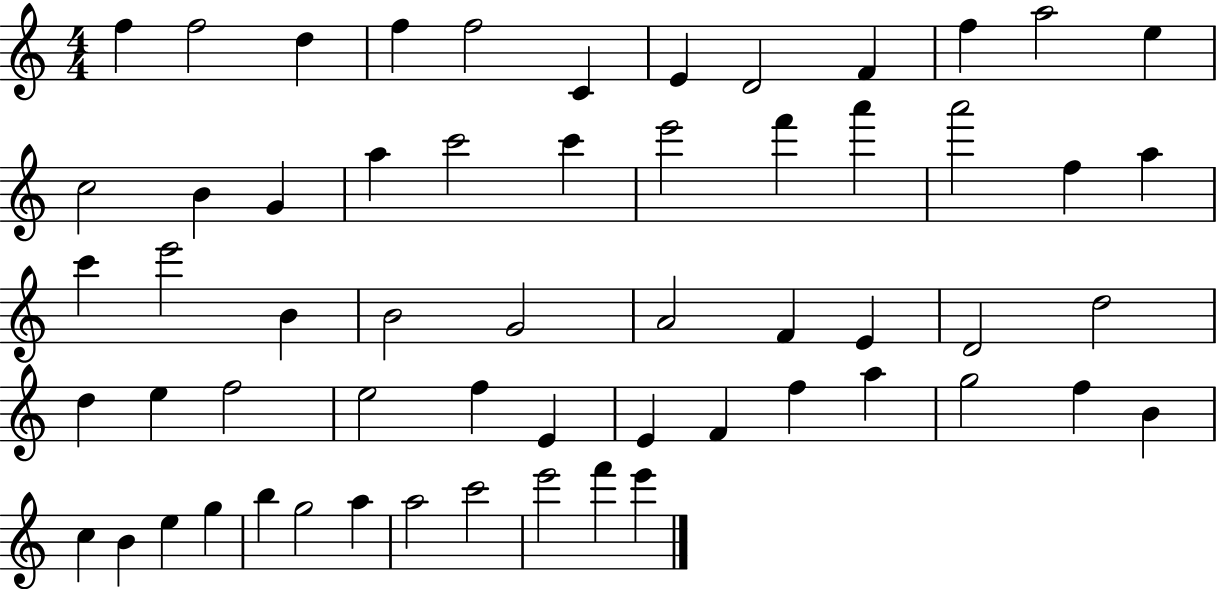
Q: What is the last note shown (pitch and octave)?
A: E6